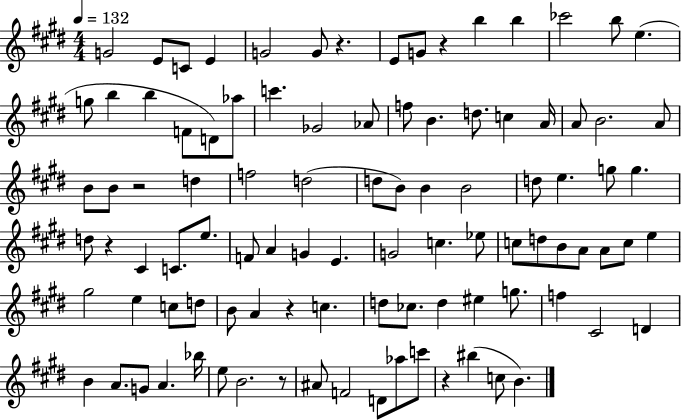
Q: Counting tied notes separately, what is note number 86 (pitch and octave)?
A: D4